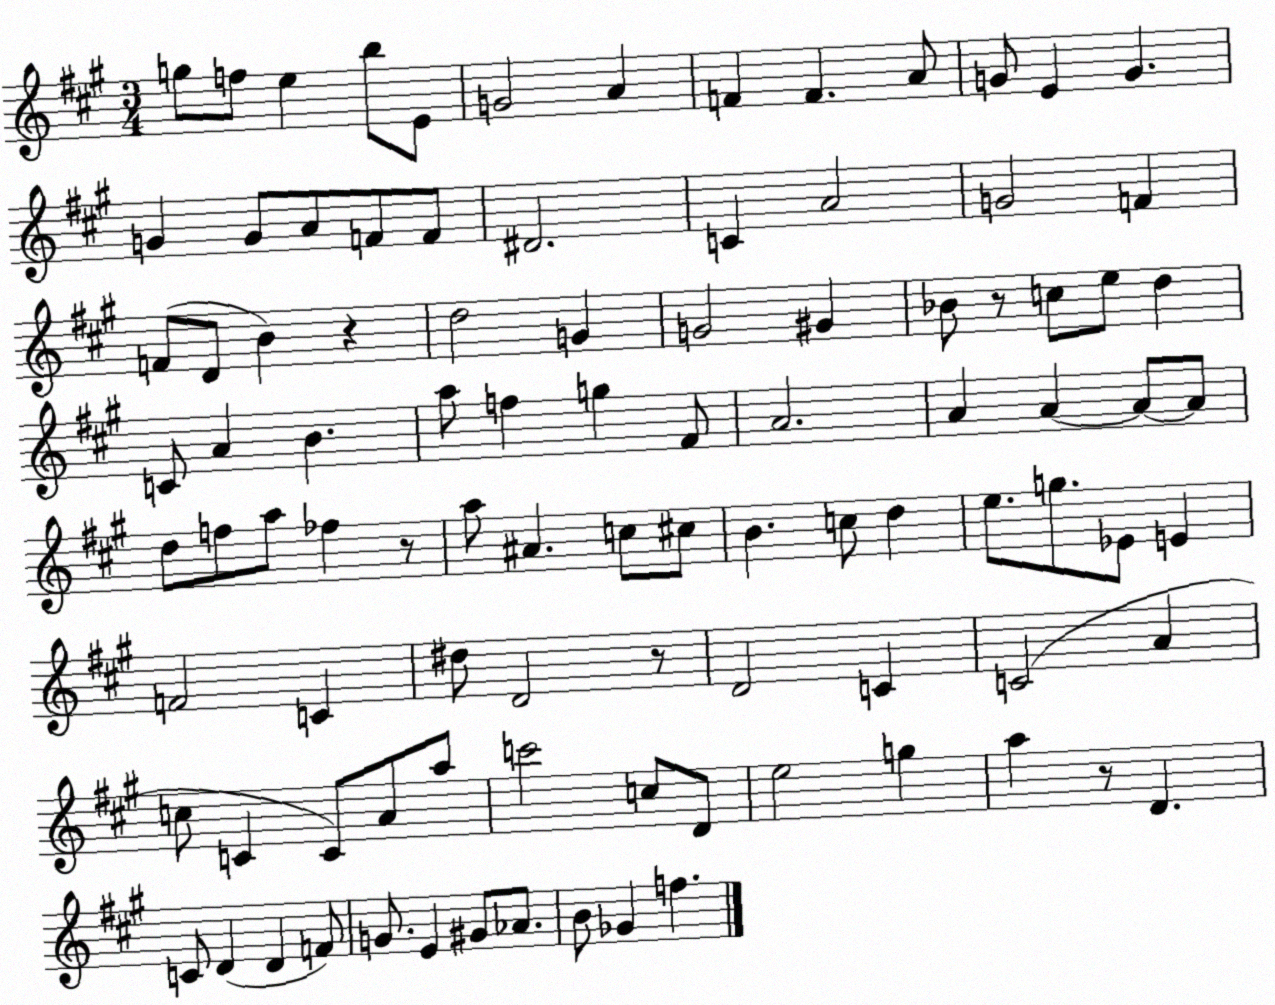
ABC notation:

X:1
T:
M:3/4
L:1/8
K:A
=g =f e2 b E | =G4 A2 | =F2 =F3 A | =G E2 =G3 |
=G2 =G A =F =F | ^D6 | =C2 A4 | =G4 =F2 |
(=F D B2) z2 | d4 =G2 | =G4 ^G2 | _B z =c e d2 |
=C A2 B3 | a =f2 =g2 ^F | A6 | A2 A2- A- A |
d =f a _f2 z | a ^A3 =c ^c | B3 =c d2 | e3/2 =g3/2 _E =E2 |
=F4 =C2 | ^d =D4 z | D4 =C2 | (=C4 A2 |
=c =C2 =C) A a | =c'4 =c D | e4 =g2 | a2 z D3 |
=C (D2 D2 =F) | =G3/2 E2 ^G _A3/2 | B _G2 =f3 |]